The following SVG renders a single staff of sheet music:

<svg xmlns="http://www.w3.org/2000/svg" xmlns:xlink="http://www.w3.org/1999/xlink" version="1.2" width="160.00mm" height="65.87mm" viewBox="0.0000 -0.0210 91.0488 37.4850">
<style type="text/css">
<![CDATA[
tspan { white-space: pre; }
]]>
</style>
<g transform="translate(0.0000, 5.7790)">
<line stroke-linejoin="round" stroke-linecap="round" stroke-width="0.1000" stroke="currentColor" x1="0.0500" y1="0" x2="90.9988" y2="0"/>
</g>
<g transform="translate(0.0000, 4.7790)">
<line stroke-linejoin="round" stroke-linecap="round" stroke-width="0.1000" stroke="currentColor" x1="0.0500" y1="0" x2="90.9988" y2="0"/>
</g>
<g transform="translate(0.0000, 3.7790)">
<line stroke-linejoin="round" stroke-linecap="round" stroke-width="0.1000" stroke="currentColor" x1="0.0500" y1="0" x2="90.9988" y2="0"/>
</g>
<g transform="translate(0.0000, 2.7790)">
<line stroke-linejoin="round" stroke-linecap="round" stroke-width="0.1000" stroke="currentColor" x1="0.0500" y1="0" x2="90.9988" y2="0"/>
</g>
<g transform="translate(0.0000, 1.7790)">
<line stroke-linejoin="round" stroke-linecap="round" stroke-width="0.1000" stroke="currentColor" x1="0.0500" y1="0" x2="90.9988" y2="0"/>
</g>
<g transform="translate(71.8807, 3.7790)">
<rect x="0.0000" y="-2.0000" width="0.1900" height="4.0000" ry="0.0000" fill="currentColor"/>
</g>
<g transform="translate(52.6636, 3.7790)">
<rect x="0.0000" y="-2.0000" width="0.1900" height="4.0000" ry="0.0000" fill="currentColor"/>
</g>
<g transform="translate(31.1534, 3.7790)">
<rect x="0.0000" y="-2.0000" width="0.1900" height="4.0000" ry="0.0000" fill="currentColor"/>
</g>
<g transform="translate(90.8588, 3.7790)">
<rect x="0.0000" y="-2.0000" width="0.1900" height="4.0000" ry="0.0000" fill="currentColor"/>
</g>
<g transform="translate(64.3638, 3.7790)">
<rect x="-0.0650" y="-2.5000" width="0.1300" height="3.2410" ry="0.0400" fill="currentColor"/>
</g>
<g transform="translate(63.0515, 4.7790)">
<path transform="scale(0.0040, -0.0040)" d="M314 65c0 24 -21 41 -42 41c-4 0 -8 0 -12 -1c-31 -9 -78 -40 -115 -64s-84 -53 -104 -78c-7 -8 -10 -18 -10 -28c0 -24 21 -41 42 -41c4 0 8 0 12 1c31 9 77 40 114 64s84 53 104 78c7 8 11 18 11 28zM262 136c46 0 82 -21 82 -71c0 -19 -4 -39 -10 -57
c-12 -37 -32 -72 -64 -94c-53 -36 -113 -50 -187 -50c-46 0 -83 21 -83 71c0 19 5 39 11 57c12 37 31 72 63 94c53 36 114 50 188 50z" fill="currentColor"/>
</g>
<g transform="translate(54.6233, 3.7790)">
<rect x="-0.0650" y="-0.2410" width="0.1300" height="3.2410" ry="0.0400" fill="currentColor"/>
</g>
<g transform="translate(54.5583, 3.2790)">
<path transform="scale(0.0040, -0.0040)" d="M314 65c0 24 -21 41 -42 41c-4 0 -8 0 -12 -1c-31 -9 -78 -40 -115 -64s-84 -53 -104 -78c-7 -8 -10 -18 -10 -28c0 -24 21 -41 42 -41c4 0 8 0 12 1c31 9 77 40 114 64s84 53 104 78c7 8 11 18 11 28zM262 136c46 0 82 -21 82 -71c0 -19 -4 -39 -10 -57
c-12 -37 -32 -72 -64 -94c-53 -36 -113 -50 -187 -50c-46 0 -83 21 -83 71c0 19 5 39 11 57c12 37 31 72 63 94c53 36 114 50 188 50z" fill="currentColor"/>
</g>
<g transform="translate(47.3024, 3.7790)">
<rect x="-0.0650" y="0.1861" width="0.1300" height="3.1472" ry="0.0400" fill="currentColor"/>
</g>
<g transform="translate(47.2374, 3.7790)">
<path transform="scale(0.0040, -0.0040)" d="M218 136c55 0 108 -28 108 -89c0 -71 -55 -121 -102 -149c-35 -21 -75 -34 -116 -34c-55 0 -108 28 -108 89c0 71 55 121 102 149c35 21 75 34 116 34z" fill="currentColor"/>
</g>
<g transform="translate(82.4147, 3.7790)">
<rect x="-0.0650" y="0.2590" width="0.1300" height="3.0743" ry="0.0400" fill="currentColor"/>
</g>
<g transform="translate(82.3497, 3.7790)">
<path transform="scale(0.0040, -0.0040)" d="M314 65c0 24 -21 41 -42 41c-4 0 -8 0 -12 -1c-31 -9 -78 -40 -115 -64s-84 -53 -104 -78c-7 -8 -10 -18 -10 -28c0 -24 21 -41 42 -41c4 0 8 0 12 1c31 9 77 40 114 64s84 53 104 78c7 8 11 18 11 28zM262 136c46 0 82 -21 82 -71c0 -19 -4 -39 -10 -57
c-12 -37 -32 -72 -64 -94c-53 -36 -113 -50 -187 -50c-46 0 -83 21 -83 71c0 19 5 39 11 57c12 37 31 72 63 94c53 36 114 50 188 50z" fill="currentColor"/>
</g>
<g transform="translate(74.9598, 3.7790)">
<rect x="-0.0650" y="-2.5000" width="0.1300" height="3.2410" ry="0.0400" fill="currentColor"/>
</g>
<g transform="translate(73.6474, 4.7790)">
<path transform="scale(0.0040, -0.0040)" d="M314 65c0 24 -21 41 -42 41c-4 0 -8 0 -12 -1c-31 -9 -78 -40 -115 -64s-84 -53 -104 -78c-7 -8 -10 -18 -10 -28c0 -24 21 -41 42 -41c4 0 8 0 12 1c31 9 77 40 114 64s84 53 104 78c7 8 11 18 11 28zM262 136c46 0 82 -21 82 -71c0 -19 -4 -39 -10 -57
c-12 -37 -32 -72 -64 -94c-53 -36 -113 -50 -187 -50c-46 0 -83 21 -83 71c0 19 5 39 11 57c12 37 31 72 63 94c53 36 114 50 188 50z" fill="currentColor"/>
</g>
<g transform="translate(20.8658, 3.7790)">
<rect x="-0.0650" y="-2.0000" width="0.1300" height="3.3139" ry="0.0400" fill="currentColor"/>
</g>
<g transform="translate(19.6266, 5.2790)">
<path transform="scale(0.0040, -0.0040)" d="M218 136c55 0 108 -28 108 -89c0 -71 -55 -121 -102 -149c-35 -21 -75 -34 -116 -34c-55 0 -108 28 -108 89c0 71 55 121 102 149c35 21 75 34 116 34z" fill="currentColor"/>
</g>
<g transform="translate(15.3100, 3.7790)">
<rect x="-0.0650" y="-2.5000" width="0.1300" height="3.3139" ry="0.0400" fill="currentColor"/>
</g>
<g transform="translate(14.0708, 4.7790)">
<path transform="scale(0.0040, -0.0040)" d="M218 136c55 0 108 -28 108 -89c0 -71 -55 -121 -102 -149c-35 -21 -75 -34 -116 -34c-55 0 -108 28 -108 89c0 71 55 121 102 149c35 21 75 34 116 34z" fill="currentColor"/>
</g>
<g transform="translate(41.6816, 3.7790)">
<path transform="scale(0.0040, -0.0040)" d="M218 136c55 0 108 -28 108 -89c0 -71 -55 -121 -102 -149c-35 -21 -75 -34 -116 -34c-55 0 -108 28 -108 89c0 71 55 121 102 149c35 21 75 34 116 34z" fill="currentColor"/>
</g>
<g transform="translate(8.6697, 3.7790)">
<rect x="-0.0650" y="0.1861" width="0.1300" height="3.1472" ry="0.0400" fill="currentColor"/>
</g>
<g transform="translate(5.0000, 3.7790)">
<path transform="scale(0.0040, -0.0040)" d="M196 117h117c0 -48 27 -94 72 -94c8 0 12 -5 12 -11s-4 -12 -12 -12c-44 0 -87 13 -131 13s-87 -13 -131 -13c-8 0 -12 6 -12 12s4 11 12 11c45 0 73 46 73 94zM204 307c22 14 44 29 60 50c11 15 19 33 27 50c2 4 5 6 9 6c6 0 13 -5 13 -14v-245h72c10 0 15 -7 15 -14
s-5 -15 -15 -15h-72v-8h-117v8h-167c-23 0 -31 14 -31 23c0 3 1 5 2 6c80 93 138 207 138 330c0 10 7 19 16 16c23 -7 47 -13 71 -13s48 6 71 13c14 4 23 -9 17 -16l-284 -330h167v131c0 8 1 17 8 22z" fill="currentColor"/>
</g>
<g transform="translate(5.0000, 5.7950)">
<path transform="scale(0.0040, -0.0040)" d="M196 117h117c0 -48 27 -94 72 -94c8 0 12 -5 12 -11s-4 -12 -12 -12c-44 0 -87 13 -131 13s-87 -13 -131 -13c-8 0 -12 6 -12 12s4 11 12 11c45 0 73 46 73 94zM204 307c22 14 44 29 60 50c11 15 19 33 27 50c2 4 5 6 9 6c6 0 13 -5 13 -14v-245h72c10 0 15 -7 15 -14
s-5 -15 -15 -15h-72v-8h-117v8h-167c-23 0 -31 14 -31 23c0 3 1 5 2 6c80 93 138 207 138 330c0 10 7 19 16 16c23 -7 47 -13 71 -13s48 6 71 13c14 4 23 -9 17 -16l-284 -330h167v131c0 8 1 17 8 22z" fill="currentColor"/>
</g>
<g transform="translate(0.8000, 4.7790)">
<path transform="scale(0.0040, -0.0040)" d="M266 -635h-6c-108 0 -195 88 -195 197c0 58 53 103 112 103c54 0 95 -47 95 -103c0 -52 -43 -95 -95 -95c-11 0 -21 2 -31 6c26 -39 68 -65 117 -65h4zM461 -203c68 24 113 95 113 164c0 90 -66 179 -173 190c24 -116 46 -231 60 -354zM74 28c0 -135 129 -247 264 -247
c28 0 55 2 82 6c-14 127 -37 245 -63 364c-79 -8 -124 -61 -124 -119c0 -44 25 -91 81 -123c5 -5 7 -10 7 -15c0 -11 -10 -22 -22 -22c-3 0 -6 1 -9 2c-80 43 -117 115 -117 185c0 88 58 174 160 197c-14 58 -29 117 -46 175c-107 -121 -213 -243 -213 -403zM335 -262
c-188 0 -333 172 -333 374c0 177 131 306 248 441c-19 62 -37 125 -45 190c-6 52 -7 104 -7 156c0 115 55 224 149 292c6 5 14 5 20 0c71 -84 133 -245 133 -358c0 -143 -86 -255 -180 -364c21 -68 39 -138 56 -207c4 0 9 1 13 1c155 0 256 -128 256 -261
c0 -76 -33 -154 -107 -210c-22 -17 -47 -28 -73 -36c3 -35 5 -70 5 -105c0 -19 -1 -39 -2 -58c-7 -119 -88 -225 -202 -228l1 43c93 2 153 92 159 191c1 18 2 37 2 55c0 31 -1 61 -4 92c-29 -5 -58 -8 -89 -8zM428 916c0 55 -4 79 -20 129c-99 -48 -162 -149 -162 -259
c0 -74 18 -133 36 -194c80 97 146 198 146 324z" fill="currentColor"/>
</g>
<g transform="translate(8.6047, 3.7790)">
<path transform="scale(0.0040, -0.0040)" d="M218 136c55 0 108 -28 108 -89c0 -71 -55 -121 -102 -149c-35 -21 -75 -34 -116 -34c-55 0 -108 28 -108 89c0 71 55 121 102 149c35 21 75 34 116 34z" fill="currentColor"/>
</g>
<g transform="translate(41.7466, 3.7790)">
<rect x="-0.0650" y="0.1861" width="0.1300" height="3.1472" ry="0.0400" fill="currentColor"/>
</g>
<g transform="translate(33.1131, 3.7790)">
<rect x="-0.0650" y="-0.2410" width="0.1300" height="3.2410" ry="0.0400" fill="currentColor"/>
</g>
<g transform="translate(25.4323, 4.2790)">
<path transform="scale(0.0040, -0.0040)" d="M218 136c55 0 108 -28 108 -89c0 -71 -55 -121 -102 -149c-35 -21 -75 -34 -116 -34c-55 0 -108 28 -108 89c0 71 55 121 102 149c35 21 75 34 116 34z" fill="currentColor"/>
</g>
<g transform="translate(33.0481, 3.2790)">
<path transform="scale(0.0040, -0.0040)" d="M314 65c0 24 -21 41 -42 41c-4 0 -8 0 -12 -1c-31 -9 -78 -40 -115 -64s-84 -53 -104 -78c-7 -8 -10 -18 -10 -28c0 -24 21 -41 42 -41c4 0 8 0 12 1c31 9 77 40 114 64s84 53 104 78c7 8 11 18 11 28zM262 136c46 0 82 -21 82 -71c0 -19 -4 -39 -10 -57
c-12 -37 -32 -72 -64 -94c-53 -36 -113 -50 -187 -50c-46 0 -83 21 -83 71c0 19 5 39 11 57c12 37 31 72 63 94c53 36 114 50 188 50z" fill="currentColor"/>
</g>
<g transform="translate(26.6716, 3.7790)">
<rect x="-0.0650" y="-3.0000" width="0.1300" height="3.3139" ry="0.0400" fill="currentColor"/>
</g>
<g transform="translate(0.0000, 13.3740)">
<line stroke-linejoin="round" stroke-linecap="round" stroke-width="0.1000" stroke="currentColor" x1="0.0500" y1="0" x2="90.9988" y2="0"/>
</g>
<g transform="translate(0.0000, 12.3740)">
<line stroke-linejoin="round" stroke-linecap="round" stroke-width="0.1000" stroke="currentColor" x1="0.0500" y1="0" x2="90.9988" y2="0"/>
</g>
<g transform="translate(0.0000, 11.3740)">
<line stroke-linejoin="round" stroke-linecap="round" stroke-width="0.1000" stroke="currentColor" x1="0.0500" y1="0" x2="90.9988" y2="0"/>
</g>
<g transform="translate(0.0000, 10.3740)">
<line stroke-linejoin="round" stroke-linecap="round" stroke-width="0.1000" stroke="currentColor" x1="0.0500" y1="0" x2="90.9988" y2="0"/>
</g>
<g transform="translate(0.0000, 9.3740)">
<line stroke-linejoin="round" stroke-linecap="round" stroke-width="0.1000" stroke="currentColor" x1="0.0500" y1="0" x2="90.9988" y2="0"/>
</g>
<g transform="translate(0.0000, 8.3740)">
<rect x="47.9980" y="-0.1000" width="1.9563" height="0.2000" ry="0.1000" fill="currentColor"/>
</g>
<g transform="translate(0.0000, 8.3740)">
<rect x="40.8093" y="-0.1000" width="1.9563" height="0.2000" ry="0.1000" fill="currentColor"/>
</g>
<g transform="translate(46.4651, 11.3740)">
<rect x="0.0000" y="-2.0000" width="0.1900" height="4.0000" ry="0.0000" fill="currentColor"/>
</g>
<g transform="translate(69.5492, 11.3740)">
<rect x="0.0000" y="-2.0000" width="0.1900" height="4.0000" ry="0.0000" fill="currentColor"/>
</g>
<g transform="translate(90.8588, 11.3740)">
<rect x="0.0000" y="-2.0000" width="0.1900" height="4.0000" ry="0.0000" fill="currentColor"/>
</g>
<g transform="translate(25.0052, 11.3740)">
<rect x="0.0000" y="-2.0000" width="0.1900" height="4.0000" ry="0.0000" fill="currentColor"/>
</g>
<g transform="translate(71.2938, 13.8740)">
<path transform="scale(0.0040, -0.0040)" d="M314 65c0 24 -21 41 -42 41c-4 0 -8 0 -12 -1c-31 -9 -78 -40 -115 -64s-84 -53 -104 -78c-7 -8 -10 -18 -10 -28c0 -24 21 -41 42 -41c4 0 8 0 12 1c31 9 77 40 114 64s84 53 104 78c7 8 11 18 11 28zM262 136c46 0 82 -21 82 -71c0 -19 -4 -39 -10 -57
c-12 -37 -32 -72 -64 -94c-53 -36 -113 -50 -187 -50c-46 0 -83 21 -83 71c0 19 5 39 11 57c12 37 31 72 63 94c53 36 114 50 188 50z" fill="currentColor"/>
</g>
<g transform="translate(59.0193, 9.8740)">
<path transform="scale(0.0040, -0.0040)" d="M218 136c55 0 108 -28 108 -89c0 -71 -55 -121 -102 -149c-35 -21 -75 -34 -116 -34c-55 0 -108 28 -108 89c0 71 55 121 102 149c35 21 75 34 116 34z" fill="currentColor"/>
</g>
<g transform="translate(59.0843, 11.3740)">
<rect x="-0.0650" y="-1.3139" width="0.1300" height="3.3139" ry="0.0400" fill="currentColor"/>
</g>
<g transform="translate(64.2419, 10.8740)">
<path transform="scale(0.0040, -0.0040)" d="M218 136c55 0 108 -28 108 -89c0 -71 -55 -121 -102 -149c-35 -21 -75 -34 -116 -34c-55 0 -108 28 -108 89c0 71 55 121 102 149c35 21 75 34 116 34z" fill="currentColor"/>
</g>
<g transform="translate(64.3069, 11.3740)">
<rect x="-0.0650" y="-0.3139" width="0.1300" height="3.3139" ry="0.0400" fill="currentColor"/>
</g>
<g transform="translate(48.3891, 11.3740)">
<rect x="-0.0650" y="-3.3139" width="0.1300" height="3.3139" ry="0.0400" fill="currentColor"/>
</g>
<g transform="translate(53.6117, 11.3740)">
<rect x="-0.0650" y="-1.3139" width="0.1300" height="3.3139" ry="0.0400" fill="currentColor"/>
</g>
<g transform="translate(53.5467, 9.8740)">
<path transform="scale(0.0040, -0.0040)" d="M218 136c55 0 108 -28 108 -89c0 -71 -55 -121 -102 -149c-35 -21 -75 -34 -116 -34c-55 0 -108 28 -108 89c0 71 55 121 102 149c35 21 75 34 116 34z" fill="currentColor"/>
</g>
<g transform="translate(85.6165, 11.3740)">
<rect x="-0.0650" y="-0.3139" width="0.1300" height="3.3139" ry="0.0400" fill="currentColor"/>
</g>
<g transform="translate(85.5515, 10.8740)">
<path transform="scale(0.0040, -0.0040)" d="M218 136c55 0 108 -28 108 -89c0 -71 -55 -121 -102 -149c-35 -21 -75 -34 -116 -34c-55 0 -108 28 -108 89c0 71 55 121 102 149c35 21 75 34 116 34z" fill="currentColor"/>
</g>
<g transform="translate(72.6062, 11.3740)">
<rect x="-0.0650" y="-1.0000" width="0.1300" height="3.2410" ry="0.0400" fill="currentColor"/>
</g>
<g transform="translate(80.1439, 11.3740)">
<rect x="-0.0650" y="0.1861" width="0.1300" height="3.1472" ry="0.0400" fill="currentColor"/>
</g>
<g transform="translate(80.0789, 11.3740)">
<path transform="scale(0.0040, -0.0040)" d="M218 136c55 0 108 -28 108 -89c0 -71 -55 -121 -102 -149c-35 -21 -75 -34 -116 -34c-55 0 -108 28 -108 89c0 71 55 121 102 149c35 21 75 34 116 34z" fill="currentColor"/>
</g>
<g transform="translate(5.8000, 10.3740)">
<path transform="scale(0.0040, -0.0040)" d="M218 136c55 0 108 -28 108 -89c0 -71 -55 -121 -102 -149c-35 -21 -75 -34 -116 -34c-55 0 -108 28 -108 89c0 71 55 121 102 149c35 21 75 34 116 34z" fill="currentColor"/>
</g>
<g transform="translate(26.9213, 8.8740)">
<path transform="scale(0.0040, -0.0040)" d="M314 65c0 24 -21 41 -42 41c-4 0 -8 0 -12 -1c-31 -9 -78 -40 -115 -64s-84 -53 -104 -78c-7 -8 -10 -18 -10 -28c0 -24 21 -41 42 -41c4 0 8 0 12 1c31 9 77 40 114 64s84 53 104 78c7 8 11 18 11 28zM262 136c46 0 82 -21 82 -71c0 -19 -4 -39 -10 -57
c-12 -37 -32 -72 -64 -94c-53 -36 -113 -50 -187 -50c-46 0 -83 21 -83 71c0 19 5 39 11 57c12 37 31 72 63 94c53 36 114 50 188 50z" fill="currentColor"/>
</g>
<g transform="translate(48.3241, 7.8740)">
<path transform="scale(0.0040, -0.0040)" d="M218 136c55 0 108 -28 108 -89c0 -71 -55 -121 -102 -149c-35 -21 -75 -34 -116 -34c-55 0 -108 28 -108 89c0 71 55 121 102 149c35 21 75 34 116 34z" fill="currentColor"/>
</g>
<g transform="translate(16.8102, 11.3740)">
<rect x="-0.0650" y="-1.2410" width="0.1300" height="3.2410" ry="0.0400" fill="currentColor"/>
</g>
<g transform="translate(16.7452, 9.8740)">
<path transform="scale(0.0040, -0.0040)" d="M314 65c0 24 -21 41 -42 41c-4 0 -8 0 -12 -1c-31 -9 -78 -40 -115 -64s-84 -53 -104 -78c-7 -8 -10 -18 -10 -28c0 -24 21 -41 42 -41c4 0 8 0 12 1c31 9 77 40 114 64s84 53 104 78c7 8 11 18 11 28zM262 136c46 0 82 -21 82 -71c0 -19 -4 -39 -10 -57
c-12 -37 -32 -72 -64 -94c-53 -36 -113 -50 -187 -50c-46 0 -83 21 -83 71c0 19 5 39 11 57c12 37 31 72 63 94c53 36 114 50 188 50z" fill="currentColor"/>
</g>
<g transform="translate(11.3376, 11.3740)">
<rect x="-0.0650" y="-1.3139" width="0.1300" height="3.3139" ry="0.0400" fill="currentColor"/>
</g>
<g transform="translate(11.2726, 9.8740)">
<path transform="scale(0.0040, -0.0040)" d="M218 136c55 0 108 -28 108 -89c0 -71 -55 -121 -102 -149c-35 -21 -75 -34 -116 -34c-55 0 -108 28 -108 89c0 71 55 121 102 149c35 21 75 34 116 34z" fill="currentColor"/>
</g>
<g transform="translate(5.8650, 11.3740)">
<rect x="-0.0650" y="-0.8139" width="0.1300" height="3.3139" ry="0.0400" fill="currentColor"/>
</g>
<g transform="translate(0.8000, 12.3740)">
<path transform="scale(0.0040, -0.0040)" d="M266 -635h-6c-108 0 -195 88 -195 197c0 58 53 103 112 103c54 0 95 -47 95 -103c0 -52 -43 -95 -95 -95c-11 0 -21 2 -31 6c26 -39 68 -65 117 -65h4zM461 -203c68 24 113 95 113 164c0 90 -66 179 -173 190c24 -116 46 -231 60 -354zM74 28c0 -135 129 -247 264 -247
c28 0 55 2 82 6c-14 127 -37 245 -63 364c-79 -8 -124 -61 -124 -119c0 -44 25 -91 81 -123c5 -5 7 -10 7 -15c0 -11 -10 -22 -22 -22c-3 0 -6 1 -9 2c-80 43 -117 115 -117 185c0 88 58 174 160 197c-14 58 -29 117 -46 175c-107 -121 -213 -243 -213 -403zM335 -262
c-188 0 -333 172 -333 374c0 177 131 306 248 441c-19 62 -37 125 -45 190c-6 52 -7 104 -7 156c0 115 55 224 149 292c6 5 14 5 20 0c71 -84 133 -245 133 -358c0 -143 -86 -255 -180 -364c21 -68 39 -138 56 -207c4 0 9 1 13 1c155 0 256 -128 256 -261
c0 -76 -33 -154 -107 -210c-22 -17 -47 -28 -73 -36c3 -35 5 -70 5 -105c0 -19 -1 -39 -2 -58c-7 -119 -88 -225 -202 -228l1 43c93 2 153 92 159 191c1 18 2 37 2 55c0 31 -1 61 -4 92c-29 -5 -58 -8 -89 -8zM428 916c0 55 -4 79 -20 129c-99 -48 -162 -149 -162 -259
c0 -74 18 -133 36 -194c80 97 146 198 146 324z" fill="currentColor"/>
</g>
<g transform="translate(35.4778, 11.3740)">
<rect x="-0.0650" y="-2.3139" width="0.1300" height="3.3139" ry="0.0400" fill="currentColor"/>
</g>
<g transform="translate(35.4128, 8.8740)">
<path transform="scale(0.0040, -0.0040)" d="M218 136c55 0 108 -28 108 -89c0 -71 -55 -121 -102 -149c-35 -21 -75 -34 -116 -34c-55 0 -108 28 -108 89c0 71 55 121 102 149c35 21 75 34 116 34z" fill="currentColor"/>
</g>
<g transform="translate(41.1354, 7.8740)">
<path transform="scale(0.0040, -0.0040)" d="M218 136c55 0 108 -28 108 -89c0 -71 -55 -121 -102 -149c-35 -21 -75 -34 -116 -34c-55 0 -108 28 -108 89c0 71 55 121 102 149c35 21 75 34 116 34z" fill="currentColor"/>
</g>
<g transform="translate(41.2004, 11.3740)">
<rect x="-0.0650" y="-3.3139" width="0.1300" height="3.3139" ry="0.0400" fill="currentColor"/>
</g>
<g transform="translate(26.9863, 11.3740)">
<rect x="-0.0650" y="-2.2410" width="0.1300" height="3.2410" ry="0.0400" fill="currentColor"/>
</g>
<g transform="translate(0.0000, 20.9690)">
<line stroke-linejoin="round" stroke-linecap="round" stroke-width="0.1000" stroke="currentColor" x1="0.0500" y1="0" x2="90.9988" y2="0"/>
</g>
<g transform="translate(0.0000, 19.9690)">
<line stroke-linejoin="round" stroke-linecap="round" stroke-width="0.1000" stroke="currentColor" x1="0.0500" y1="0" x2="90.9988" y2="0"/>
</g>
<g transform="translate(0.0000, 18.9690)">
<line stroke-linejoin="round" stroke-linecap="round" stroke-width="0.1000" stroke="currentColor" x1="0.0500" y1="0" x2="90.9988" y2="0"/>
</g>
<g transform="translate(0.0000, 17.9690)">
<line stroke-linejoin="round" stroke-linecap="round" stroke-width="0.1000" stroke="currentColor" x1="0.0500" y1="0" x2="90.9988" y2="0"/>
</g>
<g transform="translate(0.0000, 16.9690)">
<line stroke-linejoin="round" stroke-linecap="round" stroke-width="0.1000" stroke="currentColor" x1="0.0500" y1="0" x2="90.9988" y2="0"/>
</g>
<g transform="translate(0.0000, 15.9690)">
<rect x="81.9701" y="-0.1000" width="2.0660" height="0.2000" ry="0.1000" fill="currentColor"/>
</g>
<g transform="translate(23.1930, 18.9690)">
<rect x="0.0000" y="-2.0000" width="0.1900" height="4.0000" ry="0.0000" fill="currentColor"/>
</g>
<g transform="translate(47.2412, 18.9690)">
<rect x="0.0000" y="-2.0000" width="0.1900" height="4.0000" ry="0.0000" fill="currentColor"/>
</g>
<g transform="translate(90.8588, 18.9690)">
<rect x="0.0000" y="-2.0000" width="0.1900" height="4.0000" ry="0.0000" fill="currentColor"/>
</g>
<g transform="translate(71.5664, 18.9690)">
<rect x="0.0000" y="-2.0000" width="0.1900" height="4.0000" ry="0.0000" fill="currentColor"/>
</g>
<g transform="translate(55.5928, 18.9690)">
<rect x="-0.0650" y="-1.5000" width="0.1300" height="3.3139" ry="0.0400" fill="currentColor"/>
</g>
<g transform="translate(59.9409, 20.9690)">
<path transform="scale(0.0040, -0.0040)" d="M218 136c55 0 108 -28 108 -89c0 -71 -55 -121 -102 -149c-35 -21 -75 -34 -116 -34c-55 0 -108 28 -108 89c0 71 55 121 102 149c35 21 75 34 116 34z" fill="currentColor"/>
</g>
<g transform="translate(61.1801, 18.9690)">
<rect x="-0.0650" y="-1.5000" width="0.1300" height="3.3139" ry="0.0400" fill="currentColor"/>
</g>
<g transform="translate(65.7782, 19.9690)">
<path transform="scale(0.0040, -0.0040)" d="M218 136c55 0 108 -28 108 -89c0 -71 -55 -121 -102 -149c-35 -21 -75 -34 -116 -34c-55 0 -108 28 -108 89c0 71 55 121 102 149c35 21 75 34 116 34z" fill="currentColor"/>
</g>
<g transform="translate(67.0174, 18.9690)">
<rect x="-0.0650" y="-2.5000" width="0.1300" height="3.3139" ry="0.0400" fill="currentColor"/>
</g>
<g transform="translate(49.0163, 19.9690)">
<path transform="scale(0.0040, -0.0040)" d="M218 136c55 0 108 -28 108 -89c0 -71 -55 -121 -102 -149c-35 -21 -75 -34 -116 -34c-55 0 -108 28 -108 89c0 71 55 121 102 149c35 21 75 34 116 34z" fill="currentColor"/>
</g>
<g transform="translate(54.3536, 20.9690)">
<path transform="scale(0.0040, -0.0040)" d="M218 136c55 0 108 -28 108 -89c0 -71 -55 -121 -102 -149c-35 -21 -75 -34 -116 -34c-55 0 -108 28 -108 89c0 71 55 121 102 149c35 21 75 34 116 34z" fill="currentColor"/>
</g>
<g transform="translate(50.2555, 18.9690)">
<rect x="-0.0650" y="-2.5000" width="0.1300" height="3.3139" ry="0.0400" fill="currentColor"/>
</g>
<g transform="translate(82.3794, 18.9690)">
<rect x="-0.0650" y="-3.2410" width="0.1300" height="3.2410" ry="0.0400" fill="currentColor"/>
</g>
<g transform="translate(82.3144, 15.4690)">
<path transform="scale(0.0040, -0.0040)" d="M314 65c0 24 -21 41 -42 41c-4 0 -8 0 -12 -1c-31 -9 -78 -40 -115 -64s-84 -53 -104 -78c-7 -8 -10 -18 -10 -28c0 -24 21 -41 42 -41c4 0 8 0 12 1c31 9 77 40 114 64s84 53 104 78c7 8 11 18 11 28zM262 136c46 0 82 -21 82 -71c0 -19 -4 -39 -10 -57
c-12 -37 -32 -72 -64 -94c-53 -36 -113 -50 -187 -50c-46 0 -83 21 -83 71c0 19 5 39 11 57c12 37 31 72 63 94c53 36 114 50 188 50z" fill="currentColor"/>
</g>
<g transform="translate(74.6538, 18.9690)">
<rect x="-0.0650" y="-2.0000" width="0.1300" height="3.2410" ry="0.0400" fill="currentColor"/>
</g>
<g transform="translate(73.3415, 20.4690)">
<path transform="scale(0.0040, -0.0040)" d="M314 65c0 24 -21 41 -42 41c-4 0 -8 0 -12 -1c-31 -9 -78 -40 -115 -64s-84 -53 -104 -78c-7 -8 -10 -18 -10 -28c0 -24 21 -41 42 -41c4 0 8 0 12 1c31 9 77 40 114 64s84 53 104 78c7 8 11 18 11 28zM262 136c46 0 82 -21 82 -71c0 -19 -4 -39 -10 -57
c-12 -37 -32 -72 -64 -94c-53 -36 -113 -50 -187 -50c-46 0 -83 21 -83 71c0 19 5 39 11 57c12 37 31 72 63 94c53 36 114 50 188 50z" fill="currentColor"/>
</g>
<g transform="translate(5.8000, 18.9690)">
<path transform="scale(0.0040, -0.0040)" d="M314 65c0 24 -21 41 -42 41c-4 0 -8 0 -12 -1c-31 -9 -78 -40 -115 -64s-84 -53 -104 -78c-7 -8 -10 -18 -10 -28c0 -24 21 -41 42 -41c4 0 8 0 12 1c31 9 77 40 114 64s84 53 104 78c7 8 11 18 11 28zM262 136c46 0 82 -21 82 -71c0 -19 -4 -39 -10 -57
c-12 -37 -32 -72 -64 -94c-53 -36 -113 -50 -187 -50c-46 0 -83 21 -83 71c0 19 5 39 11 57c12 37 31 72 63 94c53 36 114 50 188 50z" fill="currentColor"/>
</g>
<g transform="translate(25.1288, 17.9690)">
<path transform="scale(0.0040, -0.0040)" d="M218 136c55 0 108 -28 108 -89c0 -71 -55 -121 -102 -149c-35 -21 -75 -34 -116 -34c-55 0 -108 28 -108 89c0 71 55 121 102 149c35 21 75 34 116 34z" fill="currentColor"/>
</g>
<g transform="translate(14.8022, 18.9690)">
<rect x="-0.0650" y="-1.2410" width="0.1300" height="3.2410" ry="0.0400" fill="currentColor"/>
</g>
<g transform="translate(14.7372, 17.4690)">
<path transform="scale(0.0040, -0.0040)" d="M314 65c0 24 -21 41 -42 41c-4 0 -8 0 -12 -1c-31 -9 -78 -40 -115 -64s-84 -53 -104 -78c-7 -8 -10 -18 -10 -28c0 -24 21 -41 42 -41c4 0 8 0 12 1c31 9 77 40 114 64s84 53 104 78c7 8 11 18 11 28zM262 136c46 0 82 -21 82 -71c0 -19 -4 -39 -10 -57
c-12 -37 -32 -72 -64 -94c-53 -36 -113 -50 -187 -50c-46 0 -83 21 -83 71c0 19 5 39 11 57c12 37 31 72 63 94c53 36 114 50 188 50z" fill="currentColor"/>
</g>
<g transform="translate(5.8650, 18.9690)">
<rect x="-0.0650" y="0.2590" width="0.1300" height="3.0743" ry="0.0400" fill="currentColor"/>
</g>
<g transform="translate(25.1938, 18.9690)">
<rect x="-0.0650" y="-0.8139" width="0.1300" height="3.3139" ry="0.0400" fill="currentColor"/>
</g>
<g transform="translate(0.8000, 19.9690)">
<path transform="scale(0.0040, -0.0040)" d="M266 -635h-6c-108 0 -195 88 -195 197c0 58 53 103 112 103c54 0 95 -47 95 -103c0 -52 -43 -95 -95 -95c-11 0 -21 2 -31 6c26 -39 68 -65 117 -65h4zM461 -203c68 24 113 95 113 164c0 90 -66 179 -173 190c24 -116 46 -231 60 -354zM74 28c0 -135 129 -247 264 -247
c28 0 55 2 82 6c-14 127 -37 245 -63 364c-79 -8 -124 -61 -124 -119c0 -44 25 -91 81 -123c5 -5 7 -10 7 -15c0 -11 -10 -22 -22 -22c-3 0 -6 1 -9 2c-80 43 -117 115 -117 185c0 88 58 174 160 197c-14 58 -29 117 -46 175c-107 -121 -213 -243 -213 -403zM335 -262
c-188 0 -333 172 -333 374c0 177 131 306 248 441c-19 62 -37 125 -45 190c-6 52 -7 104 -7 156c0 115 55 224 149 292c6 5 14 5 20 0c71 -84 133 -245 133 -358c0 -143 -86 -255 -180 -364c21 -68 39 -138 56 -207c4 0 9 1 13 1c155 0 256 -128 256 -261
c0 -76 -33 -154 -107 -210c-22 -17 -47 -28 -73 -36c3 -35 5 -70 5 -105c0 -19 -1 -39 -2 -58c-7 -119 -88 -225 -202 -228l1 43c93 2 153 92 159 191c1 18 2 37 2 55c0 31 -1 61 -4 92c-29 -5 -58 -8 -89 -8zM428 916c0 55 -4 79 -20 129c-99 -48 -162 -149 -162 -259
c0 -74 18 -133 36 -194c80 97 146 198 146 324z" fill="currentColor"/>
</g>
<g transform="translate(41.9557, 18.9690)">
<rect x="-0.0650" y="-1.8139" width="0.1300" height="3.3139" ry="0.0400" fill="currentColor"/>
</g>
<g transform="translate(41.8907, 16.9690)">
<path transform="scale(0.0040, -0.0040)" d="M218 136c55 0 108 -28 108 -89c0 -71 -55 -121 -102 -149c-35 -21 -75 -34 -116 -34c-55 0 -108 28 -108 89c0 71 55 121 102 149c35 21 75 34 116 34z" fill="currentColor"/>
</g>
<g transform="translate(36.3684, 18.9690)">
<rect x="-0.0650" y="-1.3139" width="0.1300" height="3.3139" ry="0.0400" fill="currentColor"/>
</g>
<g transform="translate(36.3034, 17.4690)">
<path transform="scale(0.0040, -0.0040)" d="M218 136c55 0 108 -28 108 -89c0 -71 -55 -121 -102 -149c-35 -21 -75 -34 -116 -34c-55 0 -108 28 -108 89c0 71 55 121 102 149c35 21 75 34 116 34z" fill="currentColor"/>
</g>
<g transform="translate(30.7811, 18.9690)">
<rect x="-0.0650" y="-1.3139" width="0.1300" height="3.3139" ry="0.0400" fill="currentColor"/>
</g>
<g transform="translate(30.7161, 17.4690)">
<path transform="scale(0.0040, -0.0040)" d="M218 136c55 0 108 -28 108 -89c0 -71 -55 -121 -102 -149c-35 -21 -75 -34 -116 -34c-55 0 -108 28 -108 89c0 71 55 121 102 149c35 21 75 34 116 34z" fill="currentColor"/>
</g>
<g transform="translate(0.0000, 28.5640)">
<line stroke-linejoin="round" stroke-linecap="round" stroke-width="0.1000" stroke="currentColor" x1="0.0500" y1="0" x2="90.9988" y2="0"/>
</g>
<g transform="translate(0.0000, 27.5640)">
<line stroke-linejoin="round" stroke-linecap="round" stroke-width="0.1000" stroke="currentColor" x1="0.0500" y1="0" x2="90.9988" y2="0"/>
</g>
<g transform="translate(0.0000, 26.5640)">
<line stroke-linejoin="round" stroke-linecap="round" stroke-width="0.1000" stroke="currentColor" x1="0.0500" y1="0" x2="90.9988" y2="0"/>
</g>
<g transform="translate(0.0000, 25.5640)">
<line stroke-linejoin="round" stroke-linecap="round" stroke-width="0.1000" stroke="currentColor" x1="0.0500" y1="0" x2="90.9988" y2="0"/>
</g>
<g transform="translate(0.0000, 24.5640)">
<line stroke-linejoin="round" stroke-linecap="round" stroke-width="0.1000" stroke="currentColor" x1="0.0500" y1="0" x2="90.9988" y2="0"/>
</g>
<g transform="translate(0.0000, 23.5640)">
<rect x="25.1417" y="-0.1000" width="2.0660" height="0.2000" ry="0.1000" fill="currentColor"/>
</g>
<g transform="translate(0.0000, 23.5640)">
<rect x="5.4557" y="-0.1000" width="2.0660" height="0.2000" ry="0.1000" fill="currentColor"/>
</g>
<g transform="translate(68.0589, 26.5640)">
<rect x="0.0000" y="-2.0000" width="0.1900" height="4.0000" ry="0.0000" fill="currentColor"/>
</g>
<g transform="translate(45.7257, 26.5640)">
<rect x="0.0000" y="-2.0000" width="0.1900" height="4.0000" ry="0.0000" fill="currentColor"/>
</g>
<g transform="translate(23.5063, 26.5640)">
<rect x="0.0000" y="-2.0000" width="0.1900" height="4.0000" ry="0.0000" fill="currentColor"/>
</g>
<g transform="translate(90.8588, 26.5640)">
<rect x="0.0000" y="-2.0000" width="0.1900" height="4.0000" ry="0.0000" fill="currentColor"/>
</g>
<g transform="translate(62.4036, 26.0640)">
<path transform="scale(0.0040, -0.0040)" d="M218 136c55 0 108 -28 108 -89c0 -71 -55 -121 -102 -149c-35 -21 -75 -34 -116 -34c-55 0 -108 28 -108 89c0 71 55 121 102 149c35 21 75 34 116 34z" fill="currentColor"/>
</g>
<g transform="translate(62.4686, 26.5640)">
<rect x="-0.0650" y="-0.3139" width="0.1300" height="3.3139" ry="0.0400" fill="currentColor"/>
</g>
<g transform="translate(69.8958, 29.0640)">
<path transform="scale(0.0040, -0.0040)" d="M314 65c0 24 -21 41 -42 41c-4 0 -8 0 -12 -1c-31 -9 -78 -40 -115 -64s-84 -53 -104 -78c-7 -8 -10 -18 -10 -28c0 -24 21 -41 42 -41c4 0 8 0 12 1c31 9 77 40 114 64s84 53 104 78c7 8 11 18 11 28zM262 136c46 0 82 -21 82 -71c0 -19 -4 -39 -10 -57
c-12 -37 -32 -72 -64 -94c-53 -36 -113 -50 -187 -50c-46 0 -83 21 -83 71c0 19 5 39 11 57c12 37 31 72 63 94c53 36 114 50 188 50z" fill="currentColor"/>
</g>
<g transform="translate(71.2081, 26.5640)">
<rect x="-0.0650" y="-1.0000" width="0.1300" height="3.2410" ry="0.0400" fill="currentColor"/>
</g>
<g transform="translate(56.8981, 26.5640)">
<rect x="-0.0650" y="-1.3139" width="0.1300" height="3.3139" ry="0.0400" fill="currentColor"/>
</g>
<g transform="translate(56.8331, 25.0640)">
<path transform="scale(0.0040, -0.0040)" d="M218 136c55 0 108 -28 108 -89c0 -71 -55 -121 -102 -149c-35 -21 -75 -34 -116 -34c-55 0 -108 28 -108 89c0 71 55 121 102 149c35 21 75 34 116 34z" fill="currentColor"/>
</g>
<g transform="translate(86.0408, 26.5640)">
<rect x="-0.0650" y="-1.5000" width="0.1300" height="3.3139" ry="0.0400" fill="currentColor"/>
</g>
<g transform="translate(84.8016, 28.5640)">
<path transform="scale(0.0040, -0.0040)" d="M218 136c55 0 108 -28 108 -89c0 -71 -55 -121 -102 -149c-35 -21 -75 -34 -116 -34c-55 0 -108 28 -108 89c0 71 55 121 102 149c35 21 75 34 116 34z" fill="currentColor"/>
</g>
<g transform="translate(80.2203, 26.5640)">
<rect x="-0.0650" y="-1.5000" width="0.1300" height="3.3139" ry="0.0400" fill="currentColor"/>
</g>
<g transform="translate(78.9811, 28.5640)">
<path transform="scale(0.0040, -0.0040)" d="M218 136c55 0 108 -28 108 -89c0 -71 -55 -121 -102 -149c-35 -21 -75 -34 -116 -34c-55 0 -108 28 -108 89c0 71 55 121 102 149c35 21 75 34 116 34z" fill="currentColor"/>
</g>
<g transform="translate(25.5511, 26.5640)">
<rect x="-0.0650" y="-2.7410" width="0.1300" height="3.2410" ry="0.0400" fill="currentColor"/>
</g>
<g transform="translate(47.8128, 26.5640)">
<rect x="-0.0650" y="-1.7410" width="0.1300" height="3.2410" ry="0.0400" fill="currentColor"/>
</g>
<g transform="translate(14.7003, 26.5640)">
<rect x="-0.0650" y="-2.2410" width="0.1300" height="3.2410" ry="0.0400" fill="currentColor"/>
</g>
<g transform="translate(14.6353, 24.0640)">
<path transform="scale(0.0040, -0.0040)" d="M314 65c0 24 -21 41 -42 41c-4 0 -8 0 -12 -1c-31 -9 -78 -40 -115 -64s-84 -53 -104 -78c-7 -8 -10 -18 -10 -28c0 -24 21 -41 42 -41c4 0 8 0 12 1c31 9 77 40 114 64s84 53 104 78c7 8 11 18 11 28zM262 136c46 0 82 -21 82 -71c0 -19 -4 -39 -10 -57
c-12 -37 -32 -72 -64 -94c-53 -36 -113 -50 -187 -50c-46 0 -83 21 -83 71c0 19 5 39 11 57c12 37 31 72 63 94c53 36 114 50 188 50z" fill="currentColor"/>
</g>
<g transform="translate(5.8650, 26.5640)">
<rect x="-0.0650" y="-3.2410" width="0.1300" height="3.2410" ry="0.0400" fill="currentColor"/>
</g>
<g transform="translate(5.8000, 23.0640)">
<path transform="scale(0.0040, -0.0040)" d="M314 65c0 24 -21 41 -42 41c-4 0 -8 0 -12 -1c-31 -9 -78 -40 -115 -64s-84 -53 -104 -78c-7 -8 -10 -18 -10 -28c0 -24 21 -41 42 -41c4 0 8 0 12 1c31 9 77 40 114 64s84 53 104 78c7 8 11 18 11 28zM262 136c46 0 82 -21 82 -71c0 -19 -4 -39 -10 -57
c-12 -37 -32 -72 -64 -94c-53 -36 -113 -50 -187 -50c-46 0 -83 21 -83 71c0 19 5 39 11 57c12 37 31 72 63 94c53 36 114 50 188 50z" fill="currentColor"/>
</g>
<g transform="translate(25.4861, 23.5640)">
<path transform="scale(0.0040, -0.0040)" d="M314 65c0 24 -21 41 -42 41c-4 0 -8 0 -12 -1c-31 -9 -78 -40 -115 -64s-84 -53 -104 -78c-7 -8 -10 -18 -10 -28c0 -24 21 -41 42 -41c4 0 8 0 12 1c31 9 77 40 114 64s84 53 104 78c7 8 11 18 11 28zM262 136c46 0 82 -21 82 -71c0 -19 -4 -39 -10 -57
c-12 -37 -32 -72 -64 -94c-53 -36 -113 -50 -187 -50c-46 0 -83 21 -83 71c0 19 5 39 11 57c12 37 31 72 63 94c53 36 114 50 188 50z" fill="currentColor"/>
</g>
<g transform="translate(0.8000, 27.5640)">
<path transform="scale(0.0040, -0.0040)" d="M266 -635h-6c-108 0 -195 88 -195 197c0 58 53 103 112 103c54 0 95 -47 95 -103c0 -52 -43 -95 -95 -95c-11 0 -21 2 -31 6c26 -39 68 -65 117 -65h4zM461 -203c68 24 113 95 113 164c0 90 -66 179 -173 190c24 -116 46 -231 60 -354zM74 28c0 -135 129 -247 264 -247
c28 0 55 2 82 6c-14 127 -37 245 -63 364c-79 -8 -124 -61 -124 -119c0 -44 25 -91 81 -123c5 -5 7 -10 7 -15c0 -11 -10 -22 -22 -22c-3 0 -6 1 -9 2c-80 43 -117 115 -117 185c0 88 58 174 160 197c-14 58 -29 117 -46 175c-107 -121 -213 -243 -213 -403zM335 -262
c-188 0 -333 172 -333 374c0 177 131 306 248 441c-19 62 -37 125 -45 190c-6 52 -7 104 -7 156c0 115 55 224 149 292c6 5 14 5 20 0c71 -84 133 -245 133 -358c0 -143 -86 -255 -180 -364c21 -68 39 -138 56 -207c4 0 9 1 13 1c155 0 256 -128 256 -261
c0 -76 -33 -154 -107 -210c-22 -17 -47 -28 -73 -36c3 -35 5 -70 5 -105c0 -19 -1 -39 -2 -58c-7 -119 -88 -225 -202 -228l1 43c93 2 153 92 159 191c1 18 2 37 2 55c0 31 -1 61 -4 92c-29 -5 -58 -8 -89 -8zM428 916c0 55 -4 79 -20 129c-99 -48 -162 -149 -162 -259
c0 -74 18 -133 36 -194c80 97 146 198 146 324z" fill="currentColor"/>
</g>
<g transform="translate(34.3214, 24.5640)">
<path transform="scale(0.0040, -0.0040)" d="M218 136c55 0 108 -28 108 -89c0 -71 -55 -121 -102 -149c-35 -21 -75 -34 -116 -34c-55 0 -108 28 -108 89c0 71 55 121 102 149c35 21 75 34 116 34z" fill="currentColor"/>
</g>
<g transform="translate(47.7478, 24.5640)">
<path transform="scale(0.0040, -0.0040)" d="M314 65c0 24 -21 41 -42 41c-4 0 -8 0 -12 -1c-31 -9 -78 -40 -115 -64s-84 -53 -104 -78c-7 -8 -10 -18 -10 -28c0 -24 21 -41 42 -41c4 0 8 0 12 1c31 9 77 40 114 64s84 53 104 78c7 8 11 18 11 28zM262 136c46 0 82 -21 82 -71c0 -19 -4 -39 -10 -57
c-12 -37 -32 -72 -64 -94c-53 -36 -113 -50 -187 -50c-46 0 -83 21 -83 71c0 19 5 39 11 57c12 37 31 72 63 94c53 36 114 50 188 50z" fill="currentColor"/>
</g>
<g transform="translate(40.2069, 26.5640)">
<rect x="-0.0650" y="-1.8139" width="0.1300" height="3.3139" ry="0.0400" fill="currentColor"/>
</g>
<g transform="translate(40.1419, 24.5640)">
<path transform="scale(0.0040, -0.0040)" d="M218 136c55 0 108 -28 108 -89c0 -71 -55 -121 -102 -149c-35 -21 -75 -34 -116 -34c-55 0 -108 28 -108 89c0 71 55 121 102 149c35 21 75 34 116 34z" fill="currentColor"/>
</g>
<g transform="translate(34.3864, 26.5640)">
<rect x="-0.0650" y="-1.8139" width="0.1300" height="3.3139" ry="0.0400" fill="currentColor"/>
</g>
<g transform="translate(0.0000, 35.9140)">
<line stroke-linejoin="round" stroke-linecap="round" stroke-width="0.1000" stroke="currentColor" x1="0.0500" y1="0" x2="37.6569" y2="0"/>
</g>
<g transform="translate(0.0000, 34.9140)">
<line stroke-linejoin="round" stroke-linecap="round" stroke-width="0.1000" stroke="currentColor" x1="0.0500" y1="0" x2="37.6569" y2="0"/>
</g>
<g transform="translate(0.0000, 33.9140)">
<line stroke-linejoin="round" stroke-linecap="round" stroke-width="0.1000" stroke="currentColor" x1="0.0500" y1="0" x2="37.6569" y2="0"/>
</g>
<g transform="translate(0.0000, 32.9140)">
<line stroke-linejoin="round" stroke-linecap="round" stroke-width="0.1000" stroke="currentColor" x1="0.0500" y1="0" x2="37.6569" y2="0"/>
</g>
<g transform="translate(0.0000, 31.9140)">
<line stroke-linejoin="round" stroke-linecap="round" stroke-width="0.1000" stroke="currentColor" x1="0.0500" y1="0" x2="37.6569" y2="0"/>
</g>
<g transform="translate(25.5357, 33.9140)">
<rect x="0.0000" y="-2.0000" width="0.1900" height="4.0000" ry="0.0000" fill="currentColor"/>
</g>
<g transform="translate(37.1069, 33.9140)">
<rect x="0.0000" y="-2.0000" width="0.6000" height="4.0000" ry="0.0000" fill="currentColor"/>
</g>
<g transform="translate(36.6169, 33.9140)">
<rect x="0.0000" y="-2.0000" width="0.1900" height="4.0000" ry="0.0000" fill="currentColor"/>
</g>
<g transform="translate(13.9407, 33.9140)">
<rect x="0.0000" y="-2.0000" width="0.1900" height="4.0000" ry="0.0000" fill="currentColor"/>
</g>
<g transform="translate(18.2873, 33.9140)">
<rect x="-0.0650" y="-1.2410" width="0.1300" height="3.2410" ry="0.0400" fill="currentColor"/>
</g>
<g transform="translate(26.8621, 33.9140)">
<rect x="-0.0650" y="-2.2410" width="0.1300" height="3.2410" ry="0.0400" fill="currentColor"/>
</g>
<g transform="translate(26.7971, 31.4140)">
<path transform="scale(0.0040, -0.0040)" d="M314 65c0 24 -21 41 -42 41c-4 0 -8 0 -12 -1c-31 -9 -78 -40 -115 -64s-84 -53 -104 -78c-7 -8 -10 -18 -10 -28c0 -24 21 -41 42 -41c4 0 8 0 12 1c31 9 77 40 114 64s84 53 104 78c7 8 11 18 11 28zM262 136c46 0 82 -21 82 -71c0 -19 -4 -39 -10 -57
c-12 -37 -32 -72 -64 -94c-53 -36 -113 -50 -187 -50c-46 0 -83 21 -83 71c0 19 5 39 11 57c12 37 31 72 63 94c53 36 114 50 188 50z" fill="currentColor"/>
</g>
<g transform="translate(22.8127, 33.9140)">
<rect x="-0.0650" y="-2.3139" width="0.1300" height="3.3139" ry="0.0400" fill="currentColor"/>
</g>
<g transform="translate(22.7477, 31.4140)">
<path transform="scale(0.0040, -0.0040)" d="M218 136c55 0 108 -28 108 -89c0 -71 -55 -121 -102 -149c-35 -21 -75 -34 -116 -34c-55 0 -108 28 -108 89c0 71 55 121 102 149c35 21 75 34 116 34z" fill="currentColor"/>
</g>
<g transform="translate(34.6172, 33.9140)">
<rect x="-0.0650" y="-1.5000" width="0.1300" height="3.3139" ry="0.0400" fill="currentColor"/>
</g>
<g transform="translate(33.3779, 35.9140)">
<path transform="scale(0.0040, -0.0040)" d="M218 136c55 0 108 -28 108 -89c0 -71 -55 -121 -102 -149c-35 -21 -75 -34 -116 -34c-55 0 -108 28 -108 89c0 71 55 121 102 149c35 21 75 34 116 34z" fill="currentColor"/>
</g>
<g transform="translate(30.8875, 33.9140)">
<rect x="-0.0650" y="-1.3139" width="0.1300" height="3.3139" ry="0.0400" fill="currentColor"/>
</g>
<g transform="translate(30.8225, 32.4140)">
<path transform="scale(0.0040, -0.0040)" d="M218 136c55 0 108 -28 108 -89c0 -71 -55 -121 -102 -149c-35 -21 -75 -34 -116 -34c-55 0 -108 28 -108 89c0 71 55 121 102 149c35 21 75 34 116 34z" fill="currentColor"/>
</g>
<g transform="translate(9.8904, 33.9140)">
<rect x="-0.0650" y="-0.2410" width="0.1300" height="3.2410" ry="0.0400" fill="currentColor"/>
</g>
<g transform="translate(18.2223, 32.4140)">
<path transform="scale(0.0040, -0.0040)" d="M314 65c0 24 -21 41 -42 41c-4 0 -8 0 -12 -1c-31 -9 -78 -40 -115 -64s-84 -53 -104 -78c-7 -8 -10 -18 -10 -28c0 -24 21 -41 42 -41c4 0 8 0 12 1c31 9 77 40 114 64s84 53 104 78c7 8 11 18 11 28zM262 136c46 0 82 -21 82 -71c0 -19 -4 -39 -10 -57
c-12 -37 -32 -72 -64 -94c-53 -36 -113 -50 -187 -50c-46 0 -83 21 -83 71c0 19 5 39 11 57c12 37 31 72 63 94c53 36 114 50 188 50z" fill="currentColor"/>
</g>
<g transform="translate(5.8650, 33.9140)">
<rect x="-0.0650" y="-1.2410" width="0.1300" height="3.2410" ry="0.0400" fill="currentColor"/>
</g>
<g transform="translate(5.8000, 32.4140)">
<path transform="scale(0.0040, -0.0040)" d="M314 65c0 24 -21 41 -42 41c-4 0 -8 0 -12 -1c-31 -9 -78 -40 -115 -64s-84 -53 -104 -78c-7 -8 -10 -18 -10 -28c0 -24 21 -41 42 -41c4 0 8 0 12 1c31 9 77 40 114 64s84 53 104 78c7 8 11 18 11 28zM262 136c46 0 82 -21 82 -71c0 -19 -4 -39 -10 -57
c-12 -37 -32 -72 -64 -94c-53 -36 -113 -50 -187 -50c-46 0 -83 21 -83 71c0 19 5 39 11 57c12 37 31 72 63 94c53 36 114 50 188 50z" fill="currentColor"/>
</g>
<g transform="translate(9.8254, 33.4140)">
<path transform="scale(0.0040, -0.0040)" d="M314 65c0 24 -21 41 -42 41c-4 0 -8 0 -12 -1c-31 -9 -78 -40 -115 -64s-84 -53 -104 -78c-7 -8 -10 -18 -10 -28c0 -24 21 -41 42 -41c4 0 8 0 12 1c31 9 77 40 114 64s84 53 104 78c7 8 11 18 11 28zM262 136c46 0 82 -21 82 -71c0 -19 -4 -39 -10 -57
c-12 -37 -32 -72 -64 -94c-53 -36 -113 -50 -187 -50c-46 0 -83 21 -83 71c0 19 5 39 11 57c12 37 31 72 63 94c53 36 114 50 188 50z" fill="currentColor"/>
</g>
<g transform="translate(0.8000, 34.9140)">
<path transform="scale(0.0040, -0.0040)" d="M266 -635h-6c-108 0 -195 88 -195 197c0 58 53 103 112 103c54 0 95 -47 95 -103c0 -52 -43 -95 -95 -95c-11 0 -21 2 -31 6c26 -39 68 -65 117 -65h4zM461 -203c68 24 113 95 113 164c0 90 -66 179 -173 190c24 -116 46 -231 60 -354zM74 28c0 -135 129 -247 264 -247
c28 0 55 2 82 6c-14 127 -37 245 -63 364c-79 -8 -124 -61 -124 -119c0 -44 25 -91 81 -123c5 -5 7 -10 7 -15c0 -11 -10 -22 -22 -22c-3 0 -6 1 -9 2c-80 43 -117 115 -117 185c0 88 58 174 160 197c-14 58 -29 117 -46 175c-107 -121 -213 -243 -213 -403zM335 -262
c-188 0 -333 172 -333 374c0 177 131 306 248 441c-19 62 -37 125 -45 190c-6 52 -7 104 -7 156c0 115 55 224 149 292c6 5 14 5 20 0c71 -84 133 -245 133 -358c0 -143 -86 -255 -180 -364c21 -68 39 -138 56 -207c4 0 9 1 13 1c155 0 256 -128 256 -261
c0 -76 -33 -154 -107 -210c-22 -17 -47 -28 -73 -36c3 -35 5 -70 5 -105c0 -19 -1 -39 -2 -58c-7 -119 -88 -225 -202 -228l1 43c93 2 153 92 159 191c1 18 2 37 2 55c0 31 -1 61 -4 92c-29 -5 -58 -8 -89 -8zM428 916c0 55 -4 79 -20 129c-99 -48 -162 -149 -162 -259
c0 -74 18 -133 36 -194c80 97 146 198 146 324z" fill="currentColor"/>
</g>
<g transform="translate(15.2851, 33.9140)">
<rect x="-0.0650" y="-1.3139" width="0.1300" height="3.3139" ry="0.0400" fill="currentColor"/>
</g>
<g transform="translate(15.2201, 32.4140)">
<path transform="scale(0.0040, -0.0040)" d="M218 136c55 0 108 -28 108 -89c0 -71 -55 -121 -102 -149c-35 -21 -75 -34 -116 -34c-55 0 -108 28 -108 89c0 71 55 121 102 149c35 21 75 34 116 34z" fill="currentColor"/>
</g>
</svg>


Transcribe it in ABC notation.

X:1
T:
M:4/4
L:1/8
K:C
B2 G2 F2 A2 | c4 B2 B2 | c4 G4 | G4 B4 |
d2 e2 e4 | g4 g2 b2 | b2 e2 e2 c2 | D4 B2 c2 |
B4 e4 | d2 e2 e2 f2 | G2 E2 E2 G2 | F4 b4 |
b4 g4 | a4 f2 f2 | f4 e2 c2 | D4 E2 E2 |
e4 c4 | e2 e4 g2 | g4 e2 E2 |]